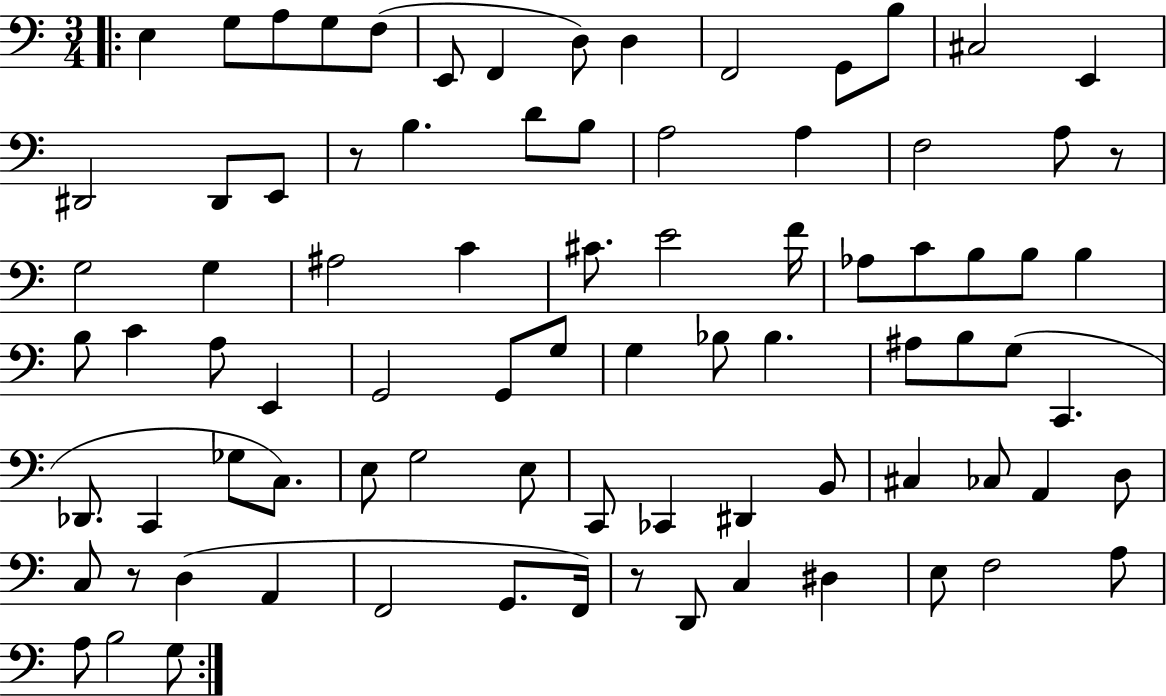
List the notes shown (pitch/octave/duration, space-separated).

E3/q G3/e A3/e G3/e F3/e E2/e F2/q D3/e D3/q F2/h G2/e B3/e C#3/h E2/q D#2/h D#2/e E2/e R/e B3/q. D4/e B3/e A3/h A3/q F3/h A3/e R/e G3/h G3/q A#3/h C4/q C#4/e. E4/h F4/s Ab3/e C4/e B3/e B3/e B3/q B3/e C4/q A3/e E2/q G2/h G2/e G3/e G3/q Bb3/e Bb3/q. A#3/e B3/e G3/e C2/q. Db2/e. C2/q Gb3/e C3/e. E3/e G3/h E3/e C2/e Cb2/q D#2/q B2/e C#3/q Cb3/e A2/q D3/e C3/e R/e D3/q A2/q F2/h G2/e. F2/s R/e D2/e C3/q D#3/q E3/e F3/h A3/e A3/e B3/h G3/e